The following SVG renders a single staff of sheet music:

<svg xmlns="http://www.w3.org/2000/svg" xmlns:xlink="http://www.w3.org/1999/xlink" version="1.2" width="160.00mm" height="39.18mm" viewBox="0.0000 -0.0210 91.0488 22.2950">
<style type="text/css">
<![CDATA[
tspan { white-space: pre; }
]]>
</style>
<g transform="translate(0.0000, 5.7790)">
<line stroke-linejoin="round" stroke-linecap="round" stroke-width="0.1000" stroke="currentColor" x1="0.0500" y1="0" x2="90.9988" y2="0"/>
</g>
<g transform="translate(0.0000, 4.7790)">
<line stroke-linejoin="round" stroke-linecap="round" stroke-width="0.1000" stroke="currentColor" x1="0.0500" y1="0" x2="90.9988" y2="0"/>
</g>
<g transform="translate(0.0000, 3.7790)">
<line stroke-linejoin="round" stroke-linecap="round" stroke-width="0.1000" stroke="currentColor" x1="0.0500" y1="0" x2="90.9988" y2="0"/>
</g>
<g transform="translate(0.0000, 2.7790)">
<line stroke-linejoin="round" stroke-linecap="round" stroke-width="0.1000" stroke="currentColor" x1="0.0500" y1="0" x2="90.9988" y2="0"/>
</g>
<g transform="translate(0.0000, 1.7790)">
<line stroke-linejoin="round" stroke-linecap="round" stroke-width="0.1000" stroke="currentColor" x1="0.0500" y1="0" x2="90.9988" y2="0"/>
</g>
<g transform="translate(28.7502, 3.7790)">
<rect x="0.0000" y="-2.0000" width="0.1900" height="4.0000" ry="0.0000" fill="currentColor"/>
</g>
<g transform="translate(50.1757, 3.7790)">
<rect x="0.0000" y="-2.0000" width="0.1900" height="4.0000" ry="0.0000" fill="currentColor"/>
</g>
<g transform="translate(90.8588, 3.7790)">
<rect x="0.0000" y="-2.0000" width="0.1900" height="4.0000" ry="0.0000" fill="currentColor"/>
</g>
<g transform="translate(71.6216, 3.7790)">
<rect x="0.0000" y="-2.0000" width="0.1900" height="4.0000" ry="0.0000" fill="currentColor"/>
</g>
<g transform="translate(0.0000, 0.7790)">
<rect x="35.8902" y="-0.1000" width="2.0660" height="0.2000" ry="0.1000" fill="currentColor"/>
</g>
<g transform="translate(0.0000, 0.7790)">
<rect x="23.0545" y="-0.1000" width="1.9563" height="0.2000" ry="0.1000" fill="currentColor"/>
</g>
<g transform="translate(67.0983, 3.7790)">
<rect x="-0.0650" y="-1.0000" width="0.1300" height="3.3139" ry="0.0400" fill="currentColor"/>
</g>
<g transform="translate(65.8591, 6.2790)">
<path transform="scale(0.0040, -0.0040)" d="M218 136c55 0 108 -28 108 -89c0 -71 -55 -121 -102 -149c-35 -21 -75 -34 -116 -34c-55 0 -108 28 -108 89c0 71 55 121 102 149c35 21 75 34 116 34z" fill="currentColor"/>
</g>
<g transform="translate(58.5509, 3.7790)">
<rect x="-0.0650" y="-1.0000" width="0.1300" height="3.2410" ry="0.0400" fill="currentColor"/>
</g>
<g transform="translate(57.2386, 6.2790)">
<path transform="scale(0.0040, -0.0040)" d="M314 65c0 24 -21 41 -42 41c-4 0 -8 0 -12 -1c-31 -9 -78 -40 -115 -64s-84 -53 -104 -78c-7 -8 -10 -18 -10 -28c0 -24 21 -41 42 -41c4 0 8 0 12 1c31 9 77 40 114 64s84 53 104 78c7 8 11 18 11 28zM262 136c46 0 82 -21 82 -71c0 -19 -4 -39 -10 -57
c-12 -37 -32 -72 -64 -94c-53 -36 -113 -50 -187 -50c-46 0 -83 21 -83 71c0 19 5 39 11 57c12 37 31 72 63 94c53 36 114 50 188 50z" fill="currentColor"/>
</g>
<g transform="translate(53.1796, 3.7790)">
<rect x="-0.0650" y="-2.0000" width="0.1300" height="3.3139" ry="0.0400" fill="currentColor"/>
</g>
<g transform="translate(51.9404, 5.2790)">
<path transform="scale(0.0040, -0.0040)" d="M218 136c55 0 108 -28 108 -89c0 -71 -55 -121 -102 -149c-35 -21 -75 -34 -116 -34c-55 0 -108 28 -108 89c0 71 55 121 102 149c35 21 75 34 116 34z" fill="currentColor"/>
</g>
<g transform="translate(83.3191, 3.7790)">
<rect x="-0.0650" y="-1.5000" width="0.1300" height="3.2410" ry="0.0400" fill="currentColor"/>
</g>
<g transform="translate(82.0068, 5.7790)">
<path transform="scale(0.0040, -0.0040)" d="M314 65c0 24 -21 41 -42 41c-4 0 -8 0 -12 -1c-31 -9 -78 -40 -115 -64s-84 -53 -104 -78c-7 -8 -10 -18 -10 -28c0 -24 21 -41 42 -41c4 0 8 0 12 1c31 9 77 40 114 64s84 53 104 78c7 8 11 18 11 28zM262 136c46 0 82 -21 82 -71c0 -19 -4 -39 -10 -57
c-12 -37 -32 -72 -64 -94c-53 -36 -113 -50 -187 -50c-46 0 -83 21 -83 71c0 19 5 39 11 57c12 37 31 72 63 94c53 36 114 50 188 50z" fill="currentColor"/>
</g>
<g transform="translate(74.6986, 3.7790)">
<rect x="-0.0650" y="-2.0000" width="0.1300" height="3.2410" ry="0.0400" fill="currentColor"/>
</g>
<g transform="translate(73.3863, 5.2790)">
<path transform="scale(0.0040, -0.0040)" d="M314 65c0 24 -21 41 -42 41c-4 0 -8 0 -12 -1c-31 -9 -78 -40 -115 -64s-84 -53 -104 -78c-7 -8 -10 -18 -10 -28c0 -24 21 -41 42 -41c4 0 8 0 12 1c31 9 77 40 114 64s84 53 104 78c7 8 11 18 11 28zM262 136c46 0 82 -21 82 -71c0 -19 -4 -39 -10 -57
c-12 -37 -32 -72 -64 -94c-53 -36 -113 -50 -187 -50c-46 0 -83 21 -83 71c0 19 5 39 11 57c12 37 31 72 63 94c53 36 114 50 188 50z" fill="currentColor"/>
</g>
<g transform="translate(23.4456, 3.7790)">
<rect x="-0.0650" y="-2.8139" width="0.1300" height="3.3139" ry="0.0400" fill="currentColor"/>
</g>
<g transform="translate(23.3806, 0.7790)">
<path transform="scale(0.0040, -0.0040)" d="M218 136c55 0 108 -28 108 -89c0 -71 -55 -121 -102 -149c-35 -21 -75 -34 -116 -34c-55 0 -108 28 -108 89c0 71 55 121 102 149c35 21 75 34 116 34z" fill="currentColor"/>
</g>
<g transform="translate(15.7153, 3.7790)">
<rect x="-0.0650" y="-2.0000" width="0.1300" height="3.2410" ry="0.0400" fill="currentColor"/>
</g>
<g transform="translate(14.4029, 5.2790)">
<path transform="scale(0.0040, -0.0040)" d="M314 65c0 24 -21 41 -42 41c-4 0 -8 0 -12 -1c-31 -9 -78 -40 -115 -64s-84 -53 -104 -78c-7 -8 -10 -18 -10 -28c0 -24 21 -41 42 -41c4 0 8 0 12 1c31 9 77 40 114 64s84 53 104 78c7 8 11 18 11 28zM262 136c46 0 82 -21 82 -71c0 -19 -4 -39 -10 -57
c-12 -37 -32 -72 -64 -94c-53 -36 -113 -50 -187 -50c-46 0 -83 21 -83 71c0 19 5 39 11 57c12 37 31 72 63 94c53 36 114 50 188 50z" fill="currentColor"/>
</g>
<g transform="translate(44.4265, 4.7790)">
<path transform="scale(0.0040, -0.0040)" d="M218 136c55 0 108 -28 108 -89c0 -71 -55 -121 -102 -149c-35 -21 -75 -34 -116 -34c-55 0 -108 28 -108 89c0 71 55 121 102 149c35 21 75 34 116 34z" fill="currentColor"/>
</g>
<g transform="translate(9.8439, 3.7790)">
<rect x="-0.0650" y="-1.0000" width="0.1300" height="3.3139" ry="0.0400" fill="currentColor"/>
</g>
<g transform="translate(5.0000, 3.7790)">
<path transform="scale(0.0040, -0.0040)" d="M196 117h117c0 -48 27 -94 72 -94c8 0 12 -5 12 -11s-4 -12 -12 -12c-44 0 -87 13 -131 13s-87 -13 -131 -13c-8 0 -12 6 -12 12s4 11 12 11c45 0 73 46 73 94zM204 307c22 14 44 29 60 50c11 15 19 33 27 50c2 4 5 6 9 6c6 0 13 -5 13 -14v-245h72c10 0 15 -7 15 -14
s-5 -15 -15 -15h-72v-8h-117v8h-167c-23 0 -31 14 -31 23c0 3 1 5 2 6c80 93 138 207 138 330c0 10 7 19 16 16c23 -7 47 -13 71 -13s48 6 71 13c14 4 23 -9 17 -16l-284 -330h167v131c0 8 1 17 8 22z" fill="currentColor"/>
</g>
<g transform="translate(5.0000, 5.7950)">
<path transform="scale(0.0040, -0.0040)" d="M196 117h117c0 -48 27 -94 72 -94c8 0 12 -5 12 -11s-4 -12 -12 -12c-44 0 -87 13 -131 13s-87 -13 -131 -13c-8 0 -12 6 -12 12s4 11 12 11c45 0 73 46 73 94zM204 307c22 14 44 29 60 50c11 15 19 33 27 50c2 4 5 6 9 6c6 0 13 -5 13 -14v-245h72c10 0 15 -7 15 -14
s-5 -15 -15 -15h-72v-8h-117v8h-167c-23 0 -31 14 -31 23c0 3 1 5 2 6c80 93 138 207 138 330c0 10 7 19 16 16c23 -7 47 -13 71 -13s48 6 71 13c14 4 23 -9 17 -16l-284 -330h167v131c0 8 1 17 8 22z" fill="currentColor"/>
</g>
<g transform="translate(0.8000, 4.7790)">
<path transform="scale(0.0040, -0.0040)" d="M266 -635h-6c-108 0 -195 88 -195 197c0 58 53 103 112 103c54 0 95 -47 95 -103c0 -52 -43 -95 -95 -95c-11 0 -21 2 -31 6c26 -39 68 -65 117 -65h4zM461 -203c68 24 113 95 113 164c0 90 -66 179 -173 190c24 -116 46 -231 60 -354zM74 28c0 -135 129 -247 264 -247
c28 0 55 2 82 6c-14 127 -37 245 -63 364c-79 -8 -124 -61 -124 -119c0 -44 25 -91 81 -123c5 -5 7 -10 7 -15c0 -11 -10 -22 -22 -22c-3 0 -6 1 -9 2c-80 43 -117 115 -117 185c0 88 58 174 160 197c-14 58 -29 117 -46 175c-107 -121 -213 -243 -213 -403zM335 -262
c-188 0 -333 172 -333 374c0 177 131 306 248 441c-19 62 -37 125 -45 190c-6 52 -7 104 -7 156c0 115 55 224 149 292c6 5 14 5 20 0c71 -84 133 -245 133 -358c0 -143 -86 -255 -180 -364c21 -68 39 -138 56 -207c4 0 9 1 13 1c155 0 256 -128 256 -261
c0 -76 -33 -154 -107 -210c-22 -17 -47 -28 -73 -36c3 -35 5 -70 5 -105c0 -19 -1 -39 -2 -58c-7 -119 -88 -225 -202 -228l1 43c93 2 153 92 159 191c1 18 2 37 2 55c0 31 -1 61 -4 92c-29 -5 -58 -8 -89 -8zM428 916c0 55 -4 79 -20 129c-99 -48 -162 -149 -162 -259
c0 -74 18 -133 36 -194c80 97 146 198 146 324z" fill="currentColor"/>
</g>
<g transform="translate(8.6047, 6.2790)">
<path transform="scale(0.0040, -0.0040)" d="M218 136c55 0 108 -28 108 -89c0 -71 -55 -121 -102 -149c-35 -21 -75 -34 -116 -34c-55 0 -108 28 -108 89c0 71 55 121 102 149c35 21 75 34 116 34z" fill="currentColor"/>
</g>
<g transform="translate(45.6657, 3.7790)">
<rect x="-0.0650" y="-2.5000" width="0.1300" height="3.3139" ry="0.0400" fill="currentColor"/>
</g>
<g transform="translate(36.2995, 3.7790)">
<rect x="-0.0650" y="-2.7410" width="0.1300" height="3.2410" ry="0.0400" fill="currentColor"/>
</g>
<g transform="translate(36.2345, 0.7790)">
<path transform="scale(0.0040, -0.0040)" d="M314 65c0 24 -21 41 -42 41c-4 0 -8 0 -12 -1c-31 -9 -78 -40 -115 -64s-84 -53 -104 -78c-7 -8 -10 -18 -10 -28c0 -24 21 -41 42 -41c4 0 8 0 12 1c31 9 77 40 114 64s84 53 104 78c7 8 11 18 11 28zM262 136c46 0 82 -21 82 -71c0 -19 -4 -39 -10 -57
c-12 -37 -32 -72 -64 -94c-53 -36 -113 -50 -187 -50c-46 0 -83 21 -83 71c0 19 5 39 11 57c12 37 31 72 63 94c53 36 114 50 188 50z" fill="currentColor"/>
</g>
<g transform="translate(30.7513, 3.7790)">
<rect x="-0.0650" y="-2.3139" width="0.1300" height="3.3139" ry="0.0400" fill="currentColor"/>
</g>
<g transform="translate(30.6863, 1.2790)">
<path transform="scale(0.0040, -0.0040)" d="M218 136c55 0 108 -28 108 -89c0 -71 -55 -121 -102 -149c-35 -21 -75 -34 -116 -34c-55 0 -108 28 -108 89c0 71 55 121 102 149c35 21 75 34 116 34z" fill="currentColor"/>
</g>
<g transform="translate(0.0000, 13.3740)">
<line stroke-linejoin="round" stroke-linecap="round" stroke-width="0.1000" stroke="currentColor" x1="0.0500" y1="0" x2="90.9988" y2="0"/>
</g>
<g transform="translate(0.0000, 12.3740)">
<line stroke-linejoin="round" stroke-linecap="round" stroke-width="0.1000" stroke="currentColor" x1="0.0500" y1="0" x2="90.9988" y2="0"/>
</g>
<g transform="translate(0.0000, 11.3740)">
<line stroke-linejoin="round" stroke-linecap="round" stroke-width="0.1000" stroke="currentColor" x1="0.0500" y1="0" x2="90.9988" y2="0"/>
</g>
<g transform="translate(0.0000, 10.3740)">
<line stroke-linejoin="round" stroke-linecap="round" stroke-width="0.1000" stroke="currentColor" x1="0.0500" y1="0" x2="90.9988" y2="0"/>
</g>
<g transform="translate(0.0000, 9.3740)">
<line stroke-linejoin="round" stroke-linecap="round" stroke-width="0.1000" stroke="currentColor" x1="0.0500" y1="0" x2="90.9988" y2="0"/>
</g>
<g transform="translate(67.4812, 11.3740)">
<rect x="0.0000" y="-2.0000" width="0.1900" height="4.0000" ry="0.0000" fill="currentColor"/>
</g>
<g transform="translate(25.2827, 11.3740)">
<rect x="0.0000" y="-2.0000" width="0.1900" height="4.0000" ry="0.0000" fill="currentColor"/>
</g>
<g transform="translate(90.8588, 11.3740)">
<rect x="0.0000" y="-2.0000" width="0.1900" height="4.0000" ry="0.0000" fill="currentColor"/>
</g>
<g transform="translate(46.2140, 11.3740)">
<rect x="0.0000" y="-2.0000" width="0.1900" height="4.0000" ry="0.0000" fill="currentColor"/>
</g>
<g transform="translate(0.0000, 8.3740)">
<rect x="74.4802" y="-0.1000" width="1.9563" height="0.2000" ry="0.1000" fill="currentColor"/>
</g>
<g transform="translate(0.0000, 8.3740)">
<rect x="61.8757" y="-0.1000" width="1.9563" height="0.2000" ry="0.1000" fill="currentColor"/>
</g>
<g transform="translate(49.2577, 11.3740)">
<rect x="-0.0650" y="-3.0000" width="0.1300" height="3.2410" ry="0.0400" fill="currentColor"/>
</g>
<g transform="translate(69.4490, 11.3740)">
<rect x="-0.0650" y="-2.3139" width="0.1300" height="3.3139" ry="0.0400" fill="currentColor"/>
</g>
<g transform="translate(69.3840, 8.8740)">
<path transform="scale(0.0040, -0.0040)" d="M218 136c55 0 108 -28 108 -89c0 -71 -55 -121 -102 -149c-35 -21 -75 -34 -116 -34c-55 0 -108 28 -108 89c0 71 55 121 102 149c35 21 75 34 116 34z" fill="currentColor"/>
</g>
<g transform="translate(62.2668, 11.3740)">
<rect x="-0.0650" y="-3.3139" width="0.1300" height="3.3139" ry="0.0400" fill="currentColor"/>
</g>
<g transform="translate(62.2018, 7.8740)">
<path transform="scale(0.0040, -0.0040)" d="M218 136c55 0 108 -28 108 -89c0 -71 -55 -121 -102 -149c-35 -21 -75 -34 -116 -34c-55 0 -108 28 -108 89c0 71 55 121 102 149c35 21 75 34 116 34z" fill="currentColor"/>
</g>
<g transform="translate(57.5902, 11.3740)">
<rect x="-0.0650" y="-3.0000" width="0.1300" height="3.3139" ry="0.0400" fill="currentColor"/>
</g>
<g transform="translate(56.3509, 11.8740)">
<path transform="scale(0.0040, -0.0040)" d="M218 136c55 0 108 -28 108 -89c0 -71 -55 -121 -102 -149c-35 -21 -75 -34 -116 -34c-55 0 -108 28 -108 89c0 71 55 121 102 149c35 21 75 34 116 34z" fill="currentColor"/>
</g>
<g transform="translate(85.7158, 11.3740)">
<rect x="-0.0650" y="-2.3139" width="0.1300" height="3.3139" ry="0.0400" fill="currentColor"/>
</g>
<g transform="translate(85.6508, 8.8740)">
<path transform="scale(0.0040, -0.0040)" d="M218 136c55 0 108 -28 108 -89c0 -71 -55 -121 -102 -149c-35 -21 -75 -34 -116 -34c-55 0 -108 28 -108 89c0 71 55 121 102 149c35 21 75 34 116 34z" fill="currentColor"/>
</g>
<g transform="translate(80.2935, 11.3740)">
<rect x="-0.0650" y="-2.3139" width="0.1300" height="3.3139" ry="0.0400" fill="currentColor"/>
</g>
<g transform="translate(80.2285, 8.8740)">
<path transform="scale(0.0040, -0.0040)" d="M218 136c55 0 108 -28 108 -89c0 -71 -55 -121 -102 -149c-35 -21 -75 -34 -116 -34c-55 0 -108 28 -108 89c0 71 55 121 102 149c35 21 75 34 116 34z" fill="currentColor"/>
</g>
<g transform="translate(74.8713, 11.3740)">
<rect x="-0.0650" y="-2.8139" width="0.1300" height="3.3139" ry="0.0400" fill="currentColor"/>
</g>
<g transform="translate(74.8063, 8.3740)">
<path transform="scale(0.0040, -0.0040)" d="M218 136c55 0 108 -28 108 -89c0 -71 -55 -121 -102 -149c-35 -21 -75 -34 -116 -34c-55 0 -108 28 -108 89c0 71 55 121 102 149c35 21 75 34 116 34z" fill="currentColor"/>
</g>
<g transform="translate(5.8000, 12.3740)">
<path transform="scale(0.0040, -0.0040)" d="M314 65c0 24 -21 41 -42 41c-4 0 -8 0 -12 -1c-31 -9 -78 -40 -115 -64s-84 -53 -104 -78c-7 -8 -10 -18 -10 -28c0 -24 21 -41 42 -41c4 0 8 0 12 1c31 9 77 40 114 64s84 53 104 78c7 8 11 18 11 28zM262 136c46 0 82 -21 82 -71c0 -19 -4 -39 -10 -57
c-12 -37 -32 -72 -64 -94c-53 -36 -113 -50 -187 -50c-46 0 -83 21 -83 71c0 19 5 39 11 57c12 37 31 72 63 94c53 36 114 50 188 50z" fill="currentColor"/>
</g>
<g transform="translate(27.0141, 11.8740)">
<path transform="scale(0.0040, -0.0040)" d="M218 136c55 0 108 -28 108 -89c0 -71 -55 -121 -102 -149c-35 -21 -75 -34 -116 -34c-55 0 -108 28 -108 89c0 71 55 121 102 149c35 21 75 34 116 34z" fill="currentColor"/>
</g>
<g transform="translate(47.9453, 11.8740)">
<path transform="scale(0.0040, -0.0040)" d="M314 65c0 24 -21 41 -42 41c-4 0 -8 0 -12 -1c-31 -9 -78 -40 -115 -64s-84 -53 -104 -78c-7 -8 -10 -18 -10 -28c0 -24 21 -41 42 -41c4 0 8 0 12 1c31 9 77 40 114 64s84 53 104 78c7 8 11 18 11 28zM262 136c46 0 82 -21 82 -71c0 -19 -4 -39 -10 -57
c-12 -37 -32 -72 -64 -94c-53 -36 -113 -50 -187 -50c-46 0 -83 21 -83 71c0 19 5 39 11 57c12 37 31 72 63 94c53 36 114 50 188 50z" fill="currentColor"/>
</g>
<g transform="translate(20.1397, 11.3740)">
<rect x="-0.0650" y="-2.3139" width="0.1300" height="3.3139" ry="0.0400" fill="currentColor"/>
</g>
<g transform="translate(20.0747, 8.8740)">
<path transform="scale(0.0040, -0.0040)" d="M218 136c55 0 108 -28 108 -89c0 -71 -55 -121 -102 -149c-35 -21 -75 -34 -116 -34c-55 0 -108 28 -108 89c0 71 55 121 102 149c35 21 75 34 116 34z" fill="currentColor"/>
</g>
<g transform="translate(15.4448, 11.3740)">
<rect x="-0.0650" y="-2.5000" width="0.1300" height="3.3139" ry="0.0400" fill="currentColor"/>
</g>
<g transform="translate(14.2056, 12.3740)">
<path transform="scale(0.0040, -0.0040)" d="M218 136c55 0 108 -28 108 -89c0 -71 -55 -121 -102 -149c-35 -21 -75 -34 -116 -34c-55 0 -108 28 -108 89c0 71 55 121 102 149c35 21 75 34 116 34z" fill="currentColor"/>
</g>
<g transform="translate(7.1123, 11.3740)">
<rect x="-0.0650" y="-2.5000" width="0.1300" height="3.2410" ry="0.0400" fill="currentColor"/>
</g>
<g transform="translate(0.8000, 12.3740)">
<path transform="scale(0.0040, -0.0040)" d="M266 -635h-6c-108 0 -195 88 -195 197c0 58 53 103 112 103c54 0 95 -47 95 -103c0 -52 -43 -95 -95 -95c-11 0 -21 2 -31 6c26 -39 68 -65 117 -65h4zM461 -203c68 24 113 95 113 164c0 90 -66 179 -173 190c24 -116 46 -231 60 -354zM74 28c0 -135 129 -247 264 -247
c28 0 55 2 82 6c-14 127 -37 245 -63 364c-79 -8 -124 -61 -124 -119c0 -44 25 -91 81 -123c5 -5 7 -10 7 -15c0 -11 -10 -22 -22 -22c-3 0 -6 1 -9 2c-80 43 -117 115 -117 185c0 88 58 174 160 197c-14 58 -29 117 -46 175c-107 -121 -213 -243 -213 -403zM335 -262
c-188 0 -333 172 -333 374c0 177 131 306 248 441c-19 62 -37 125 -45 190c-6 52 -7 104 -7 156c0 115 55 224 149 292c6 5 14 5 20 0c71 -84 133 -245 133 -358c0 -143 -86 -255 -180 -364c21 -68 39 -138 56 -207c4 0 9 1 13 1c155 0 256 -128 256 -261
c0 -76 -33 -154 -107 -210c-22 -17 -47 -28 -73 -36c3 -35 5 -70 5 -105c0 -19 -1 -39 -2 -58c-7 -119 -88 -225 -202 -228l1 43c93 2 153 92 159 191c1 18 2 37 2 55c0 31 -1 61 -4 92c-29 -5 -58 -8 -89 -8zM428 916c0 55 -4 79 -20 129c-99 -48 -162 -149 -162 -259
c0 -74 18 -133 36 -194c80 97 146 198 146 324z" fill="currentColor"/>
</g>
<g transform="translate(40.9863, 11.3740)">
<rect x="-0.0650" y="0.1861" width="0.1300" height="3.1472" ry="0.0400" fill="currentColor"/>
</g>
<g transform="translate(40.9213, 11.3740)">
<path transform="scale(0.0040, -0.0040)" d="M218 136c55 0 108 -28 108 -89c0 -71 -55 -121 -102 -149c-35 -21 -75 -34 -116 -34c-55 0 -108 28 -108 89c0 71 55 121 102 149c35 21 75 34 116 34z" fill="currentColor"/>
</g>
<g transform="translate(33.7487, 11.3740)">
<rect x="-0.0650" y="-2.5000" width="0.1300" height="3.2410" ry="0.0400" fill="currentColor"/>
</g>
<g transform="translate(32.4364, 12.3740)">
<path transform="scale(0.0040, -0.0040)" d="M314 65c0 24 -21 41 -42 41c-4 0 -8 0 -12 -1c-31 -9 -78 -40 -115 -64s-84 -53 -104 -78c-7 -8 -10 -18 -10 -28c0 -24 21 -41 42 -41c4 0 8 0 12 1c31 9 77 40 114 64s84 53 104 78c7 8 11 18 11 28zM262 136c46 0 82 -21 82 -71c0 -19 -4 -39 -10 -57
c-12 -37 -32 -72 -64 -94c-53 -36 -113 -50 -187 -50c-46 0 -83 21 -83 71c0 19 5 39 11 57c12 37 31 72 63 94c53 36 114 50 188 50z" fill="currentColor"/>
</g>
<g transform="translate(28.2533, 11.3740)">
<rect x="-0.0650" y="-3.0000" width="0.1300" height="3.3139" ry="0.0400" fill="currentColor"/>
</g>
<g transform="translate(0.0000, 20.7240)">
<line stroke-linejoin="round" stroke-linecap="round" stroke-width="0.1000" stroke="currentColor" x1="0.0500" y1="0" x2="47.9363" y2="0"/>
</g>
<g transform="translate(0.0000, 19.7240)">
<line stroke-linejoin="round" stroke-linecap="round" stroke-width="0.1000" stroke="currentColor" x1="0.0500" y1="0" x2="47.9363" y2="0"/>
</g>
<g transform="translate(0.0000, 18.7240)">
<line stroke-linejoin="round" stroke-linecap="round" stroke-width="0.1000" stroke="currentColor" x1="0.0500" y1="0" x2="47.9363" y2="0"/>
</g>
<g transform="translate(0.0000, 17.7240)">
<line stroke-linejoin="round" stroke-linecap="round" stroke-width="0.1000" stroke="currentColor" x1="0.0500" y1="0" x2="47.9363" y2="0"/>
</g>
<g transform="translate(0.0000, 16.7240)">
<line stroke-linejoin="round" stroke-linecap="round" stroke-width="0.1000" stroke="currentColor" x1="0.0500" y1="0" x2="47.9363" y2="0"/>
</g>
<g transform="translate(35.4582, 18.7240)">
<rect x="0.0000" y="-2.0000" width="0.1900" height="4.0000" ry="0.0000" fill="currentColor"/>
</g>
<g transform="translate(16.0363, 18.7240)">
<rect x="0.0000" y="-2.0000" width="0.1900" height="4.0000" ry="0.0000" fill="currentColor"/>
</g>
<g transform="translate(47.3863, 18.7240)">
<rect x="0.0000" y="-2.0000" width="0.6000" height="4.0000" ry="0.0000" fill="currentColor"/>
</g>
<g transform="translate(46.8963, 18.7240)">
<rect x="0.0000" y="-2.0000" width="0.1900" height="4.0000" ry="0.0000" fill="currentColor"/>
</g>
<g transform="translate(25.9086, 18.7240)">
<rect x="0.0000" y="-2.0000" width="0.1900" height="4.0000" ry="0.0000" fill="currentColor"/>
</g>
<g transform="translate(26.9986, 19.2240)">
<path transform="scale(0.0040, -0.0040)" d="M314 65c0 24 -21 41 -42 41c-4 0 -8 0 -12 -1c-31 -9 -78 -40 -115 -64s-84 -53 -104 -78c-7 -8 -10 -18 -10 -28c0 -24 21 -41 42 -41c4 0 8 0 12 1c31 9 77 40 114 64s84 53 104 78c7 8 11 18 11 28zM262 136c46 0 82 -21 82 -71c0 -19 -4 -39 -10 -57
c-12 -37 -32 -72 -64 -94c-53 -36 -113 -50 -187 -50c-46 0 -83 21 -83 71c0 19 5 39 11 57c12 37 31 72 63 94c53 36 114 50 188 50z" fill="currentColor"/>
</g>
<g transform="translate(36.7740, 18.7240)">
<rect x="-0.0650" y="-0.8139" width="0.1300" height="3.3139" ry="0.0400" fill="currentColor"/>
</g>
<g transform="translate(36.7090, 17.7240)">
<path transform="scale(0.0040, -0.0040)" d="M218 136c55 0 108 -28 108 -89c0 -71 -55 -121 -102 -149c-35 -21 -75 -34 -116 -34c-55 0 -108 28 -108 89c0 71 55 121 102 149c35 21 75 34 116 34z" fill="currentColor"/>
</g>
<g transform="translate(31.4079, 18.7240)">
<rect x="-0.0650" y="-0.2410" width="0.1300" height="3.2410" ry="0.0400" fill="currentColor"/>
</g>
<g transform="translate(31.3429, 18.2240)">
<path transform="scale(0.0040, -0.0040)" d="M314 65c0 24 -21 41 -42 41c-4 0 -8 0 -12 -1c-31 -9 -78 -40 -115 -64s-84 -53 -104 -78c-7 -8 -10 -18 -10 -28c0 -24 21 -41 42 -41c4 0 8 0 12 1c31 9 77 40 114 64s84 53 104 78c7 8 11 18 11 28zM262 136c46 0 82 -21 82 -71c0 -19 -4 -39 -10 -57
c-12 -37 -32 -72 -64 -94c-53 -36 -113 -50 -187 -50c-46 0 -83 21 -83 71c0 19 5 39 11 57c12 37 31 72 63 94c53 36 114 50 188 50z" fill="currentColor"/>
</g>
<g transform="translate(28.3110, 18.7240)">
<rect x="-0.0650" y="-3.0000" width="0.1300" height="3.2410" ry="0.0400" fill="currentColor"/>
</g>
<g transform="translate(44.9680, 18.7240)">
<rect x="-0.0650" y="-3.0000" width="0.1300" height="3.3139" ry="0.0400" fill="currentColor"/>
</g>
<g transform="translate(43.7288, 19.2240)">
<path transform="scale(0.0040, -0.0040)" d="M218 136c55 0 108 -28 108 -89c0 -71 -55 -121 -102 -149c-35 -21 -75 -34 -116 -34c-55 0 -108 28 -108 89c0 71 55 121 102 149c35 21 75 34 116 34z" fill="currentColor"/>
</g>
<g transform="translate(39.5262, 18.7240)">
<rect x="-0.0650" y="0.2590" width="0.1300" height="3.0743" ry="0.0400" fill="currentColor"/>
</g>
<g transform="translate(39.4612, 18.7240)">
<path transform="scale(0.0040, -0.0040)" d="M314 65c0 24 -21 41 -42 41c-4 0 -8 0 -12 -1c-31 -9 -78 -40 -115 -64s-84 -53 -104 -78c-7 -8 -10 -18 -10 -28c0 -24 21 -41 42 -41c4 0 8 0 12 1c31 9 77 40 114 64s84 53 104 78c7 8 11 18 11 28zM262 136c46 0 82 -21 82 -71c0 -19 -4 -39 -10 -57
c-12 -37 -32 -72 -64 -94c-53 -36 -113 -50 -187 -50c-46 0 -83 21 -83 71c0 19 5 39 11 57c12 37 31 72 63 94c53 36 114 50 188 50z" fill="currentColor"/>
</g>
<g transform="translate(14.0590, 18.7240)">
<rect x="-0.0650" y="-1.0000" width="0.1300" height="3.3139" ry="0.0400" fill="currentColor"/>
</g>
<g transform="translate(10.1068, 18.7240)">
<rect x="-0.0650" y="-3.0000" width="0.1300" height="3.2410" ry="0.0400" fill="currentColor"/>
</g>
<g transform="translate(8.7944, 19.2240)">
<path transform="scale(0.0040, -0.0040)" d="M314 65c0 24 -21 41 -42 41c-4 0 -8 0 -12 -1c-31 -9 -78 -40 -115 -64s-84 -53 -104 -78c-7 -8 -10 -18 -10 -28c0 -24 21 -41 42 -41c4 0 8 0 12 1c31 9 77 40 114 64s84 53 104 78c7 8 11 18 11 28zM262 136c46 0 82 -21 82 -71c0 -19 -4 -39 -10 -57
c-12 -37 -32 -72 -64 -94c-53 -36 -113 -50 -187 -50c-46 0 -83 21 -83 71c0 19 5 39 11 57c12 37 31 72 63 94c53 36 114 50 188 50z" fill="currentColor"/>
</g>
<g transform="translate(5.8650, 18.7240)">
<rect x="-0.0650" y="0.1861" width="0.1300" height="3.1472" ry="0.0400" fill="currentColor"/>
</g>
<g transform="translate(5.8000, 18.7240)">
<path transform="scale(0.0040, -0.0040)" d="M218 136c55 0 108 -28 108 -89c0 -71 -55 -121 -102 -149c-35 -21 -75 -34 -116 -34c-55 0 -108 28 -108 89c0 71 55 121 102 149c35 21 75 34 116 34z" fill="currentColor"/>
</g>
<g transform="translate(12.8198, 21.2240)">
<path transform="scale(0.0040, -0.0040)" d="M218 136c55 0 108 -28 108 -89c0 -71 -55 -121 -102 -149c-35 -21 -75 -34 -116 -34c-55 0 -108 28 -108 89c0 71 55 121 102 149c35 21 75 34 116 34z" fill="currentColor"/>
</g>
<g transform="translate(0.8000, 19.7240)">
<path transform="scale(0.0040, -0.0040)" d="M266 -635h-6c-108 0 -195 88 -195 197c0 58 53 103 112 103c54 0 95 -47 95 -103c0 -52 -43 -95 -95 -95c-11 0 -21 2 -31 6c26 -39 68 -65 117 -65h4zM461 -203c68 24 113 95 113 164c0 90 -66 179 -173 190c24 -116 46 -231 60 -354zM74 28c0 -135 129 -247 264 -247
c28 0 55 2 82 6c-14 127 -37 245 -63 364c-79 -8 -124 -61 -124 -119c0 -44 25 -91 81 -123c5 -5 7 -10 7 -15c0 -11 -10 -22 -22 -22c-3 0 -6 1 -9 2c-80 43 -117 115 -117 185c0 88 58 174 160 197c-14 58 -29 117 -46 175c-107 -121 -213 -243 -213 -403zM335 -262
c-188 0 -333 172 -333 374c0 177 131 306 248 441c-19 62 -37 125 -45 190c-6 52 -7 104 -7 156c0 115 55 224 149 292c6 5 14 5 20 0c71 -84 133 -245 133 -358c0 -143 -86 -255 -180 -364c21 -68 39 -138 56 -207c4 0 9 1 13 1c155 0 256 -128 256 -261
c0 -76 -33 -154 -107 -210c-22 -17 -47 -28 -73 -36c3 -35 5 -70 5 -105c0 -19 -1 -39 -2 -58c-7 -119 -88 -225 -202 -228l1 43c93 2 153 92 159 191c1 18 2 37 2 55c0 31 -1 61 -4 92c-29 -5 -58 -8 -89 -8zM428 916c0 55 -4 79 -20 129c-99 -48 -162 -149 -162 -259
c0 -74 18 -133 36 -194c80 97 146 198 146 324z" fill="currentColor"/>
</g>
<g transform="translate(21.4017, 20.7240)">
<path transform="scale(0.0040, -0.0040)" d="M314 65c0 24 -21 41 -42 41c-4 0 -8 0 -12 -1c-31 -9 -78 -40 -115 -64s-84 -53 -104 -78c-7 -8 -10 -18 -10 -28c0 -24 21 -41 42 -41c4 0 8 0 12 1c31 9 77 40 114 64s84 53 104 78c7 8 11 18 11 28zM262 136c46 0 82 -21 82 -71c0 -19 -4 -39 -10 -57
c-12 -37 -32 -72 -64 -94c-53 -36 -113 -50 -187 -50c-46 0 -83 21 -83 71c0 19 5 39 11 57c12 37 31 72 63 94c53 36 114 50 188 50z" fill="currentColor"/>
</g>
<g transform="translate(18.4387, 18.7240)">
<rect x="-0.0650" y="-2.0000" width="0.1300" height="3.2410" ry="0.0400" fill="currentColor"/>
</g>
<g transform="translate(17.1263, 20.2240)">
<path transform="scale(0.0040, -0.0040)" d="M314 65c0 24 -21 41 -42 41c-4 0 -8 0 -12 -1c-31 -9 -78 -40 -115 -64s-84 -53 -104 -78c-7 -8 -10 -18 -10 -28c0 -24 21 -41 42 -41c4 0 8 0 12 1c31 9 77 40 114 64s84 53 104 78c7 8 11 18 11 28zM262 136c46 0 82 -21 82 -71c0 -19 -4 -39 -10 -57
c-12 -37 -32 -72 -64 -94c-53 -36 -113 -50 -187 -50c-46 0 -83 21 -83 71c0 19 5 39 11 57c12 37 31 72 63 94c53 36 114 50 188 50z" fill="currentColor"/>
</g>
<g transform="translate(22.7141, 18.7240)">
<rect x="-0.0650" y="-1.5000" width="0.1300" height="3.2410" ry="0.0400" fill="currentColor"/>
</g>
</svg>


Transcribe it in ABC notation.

X:1
T:
M:4/4
L:1/8
K:C
D2 F4 a2 | g2 a4 G2 | F2 D4 D2 | F4 E4 |
G4 G2 g2 | A2 G4 B2 | A4 A2 b2 | g2 a2 g2 g2 |
B2 A4 D2 | F4 E4 | A4 c4 | d2 B4 A2 |]